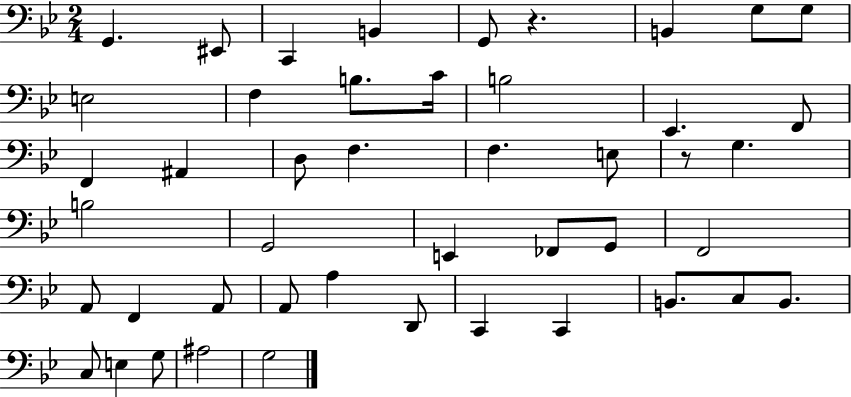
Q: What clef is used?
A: bass